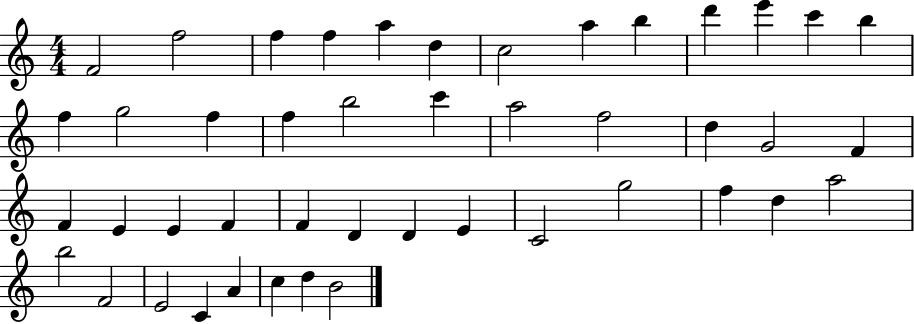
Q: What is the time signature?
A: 4/4